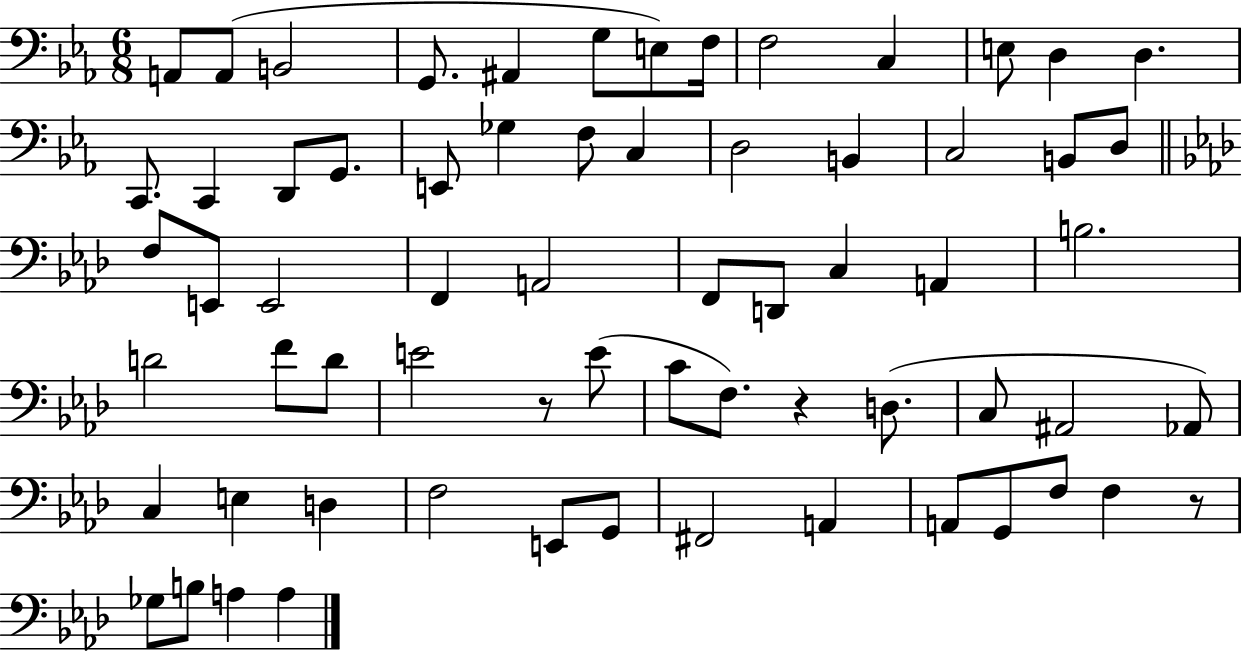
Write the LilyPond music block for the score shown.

{
  \clef bass
  \numericTimeSignature
  \time 6/8
  \key ees \major
  a,8 a,8( b,2 | g,8. ais,4 g8 e8) f16 | f2 c4 | e8 d4 d4. | \break c,8. c,4 d,8 g,8. | e,8 ges4 f8 c4 | d2 b,4 | c2 b,8 d8 | \break \bar "||" \break \key aes \major f8 e,8 e,2 | f,4 a,2 | f,8 d,8 c4 a,4 | b2. | \break d'2 f'8 d'8 | e'2 r8 e'8( | c'8 f8.) r4 d8.( | c8 ais,2 aes,8) | \break c4 e4 d4 | f2 e,8 g,8 | fis,2 a,4 | a,8 g,8 f8 f4 r8 | \break ges8 b8 a4 a4 | \bar "|."
}